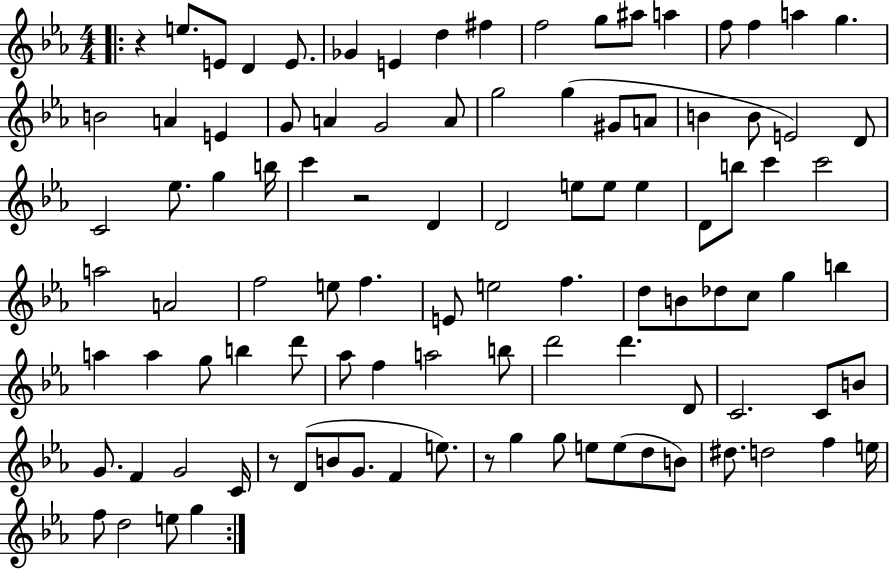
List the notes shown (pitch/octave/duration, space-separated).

R/q E5/e. E4/e D4/q E4/e. Gb4/q E4/q D5/q F#5/q F5/h G5/e A#5/e A5/q F5/e F5/q A5/q G5/q. B4/h A4/q E4/q G4/e A4/q G4/h A4/e G5/h G5/q G#4/e A4/e B4/q B4/e E4/h D4/e C4/h Eb5/e. G5/q B5/s C6/q R/h D4/q D4/h E5/e E5/e E5/q D4/e B5/e C6/q C6/h A5/h A4/h F5/h E5/e F5/q. E4/e E5/h F5/q. D5/e B4/e Db5/e C5/e G5/q B5/q A5/q A5/q G5/e B5/q D6/e Ab5/e F5/q A5/h B5/e D6/h D6/q. D4/e C4/h. C4/e B4/e G4/e. F4/q G4/h C4/s R/e D4/e B4/e G4/e. F4/q E5/e. R/e G5/q G5/e E5/e E5/e D5/e B4/e D#5/e. D5/h F5/q E5/s F5/e D5/h E5/e G5/q